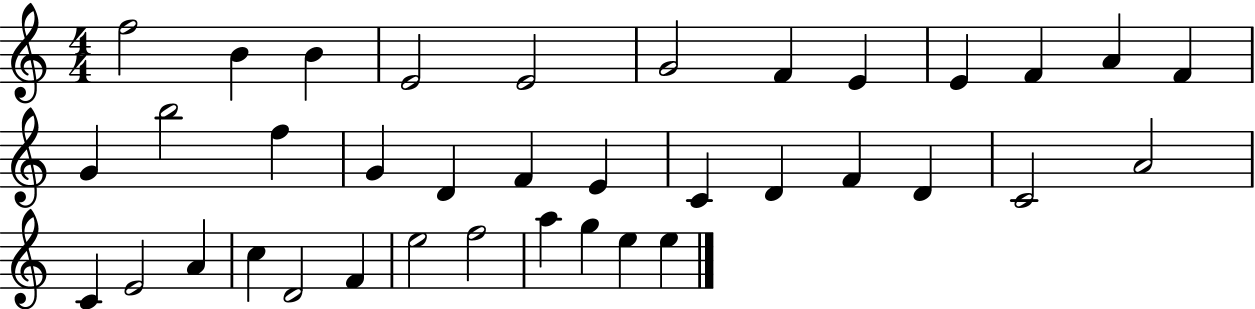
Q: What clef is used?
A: treble